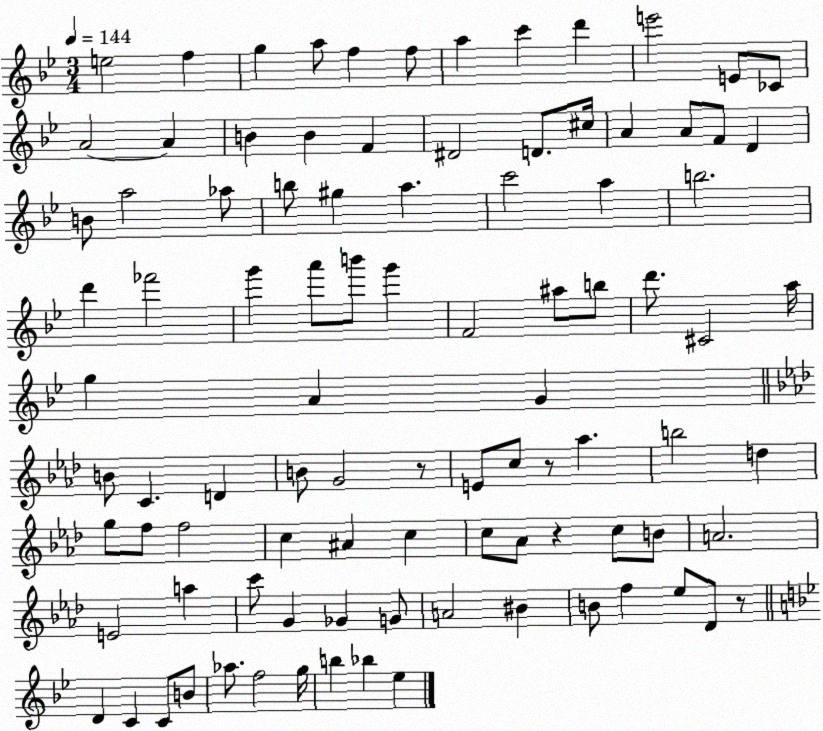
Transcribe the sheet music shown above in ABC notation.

X:1
T:
M:3/4
L:1/8
Q:1/4=144
K:Bb
=e4 f2 | g2 a f2 f | a2 c'2 d'2 | =e'4 =E _C |
A4- A2 | =B2 =B2 F2 | ^D4 =D3/2 ^c/2 | A2 A F D2 |
=B a4 _a | =b ^g2 a3 | c'4 a2 | =b6 |
d'2 _f'4 | g'2 a' =b' g'2 | F4 ^a =b | d'3/2 ^C4 a/2 |
g2 A2 G2 ||
K:Ab
=B C3 =D2 | =B G4 z | =E c z a3 | =b4 =d2 |
g f f4 | c2 ^A2 c2 | c A z2 c =B | =A6 |
=E4 =a2 | c' G2 _G2 =G | =A4 ^B2 | =B f2 e D z ||
K:Bb
D2 C2 C =B | _a3/2 f4 g/2 | =b2 _b2 e2 |]